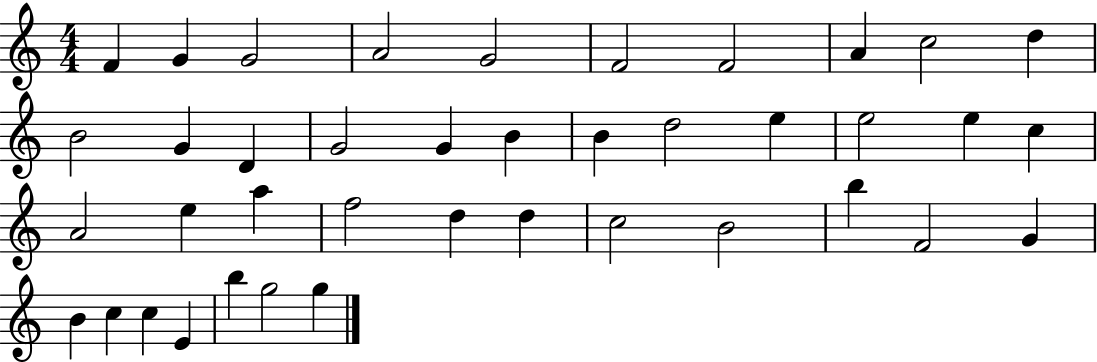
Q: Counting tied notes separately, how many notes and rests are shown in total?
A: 40